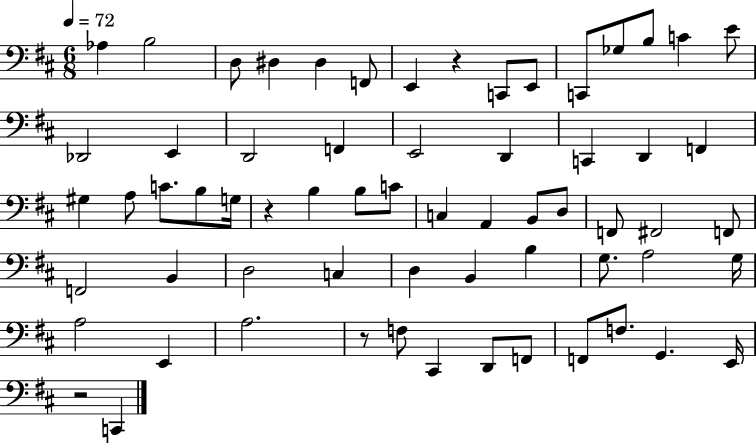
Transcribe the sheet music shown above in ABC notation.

X:1
T:
M:6/8
L:1/8
Q:1/4=72
K:D clef=bass
_A,2 B,4 | D, ^D,2 ^D,2 =F,, | E,,2 z2 =C,, E,, | =C,, _G, B, =C2 E |
_D,,4 E,,2 | D,,4 =F,,2 | E,,4 D,,2 | =C,,2 D,,2 =F,,2 |
^G,2 A, =C3/2 B, =G,/2 | z2 B,2 B, =C | =C,2 A,,2 B,, D, | =F,, ^F,,4 =F,, |
=F,,4 B,,2 | D,4 =C,2 | D,2 B,,2 B,2 | G,3/2 A,4 G,/2 |
A,4 E,,2 | A,6 | z =F, C,,2 D,, =F,, | =F,, =F,3/2 G,,3 E,,/2 |
z4 =C,,2 |]